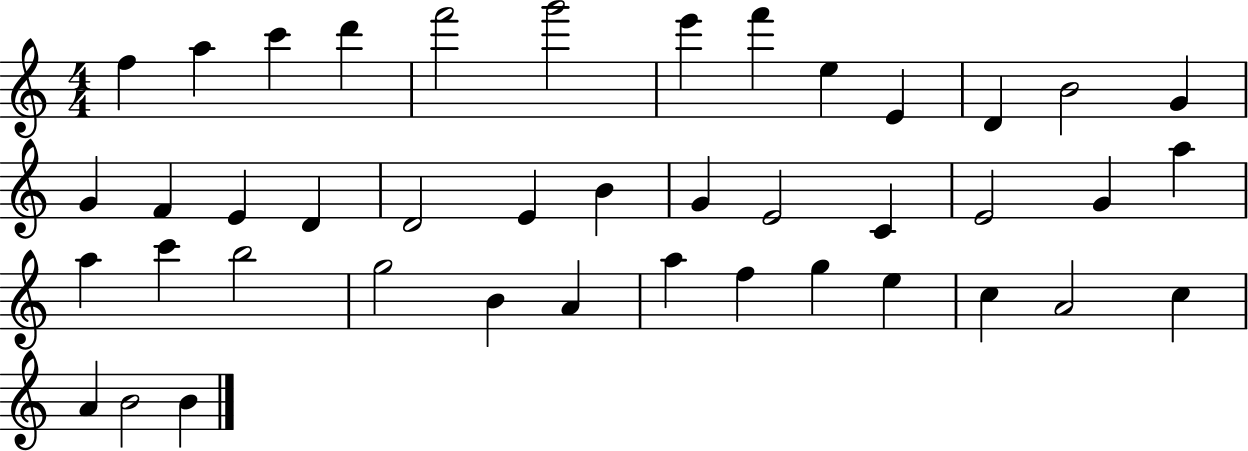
X:1
T:
M:4/4
L:1/8
K:C
f2 a2 c'2 d'2 | f'4 g'4 | e'2 f'2 e2 E2 | D2 B4 G2 |
G2 F2 E2 D2 | D4 E2 B2 | G2 E4 C2 | E4 G2 a2 |
a2 c'2 b4 | g4 B2 A2 | a2 f2 g2 e2 | c2 A4 c2 |
A2 B4 B2 |]